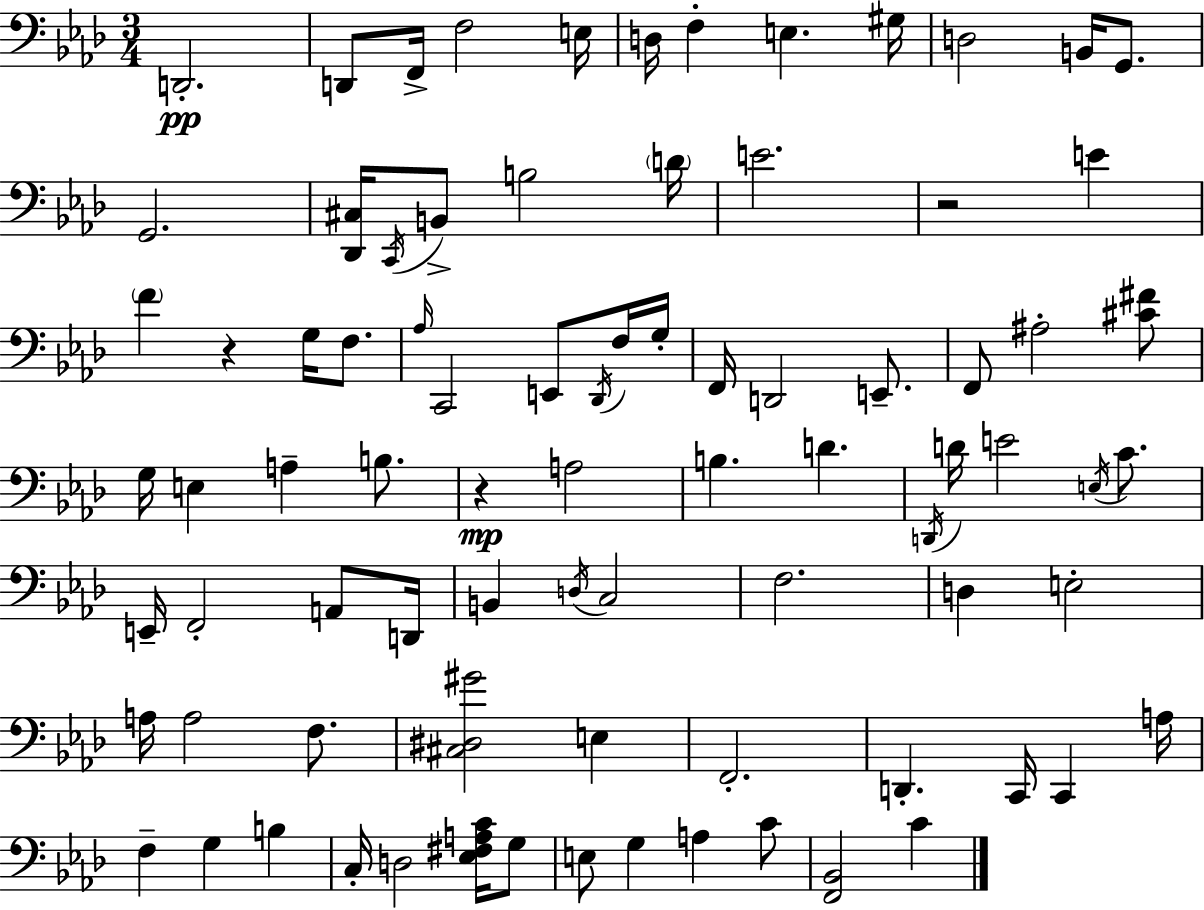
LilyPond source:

{
  \clef bass
  \numericTimeSignature
  \time 3/4
  \key f \minor
  d,2.-.\pp | d,8 f,16-> f2 e16 | d16 f4-. e4. gis16 | d2 b,16 g,8. | \break g,2. | <des, cis>16 \acciaccatura { c,16 } b,8-> b2 \parenthesize d'16 | e'2. | r2 e'4 | \break \parenthesize f'4 r4 g16 f8. | \grace { aes16 } c,2 e,8 \acciaccatura { des,16 } f16 g16-. | f,16 d,2 e,8.-- | f,8 ais2-. <cis' fis'>8 | \break g16 e4 a4-- b8. | r4\mp a2 | b4. d'4. | \acciaccatura { d,16 } d'16 e'2 \acciaccatura { e16 } c'8. | \break e,16-- f,2-. a,8 d,16 | b,4 \acciaccatura { d16 } c2 | f2. | d4 e2-. | \break a16 a2 f8. | <cis dis gis'>2 e4 | f,2.-. | d,4.-. c,16 c,4 a16 | \break f4-- g4 b4 | c16-. d2 <ees fis a c'>16 g8 | e8 g4 a4 c'8 | <f, bes,>2 c'4 | \break \bar "|."
}